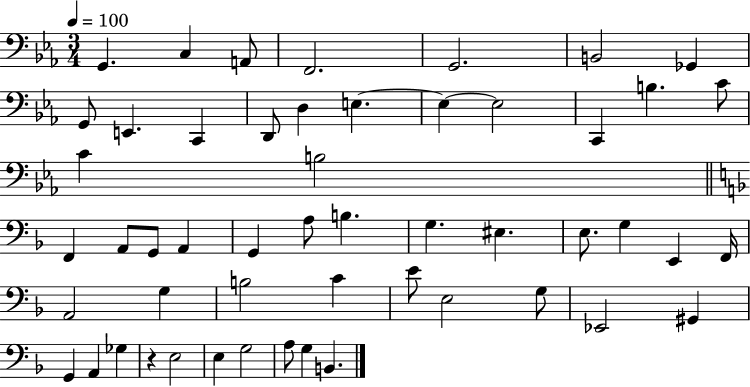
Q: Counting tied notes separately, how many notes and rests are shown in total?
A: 52